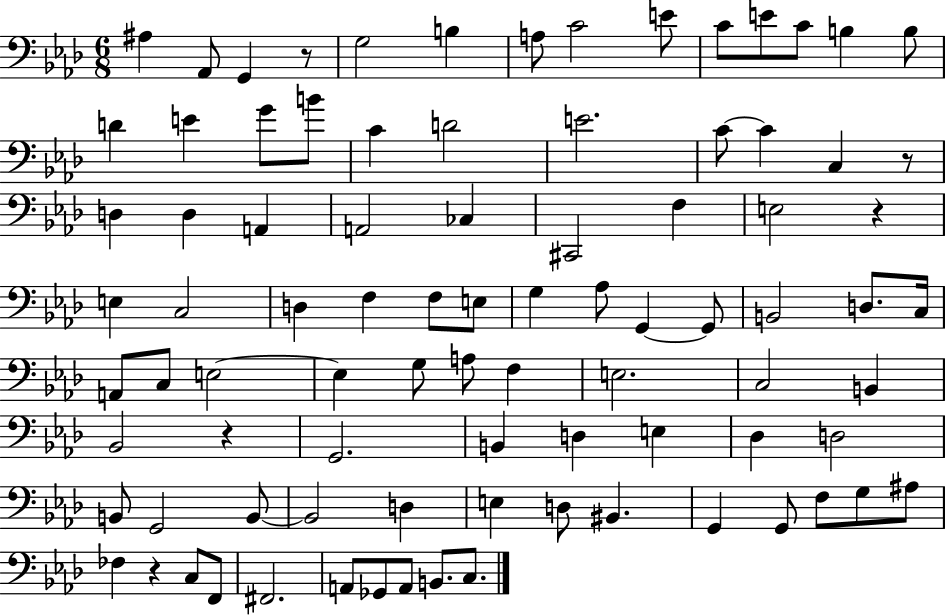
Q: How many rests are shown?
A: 5